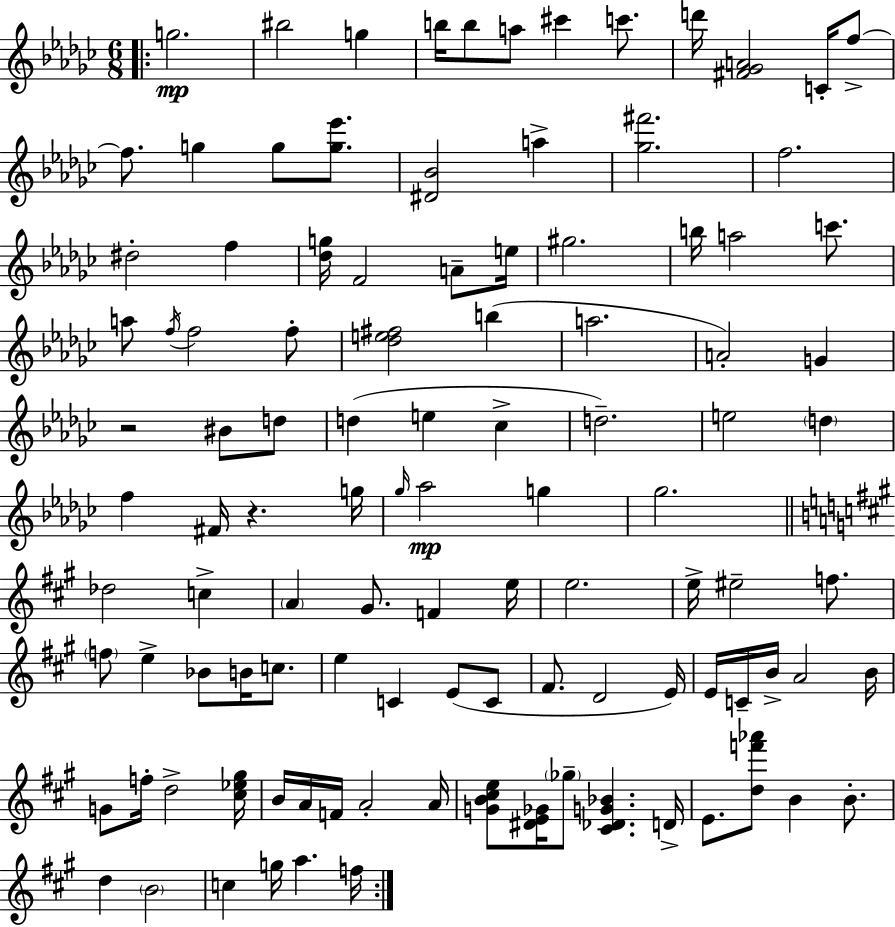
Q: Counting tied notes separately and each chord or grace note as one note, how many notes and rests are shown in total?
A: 107